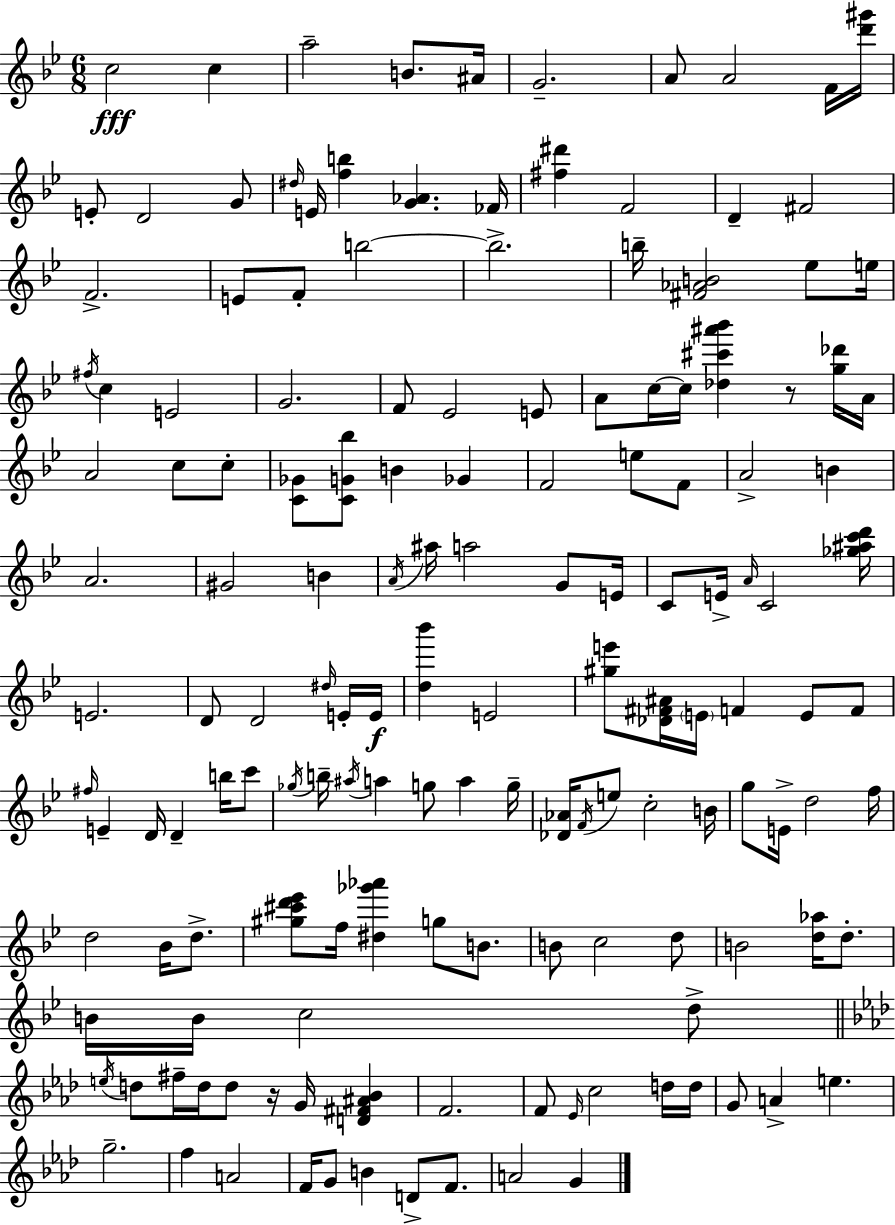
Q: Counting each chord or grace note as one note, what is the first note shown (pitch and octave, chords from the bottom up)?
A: C5